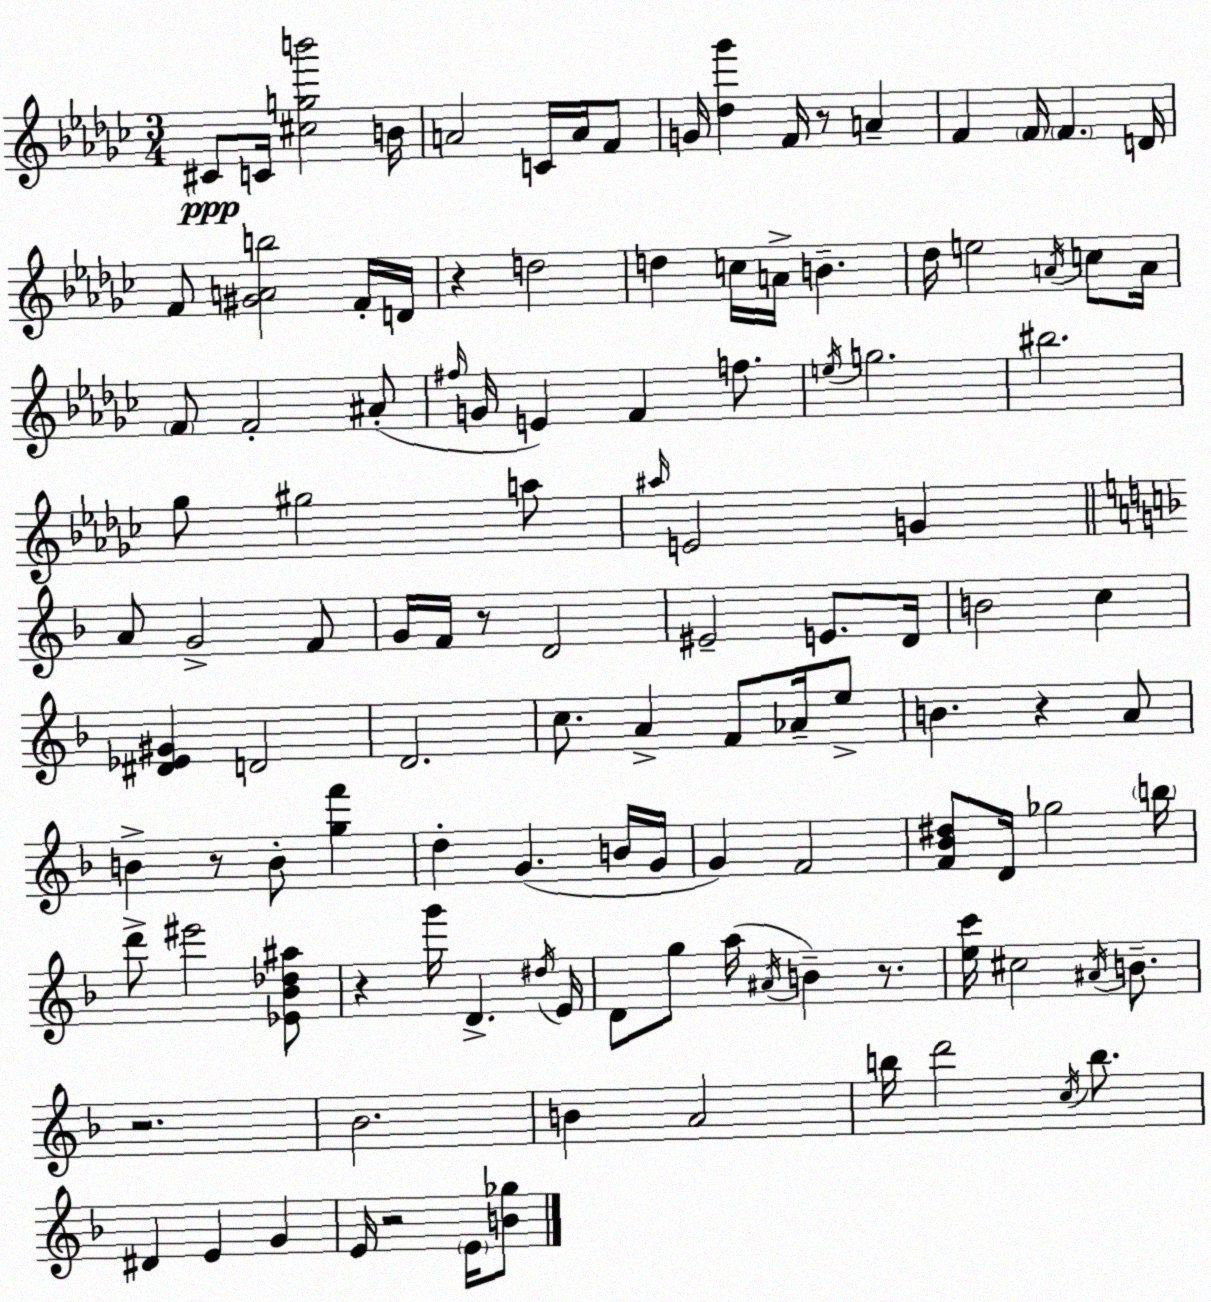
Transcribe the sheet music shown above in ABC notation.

X:1
T:
M:3/4
L:1/8
K:Ebm
!ppp!^C =C/2 [^c=g=b']4 =B/2 | =A4 =C/2 =A/2 F | =G/2 [d_g']2 F/2 z !tenuto!=A2 | F2 F/2 F3 =D/2 |
F [^G=A=b]4 .F/2 =D/2 | z2 =d4 | =d2 =c/2 !accent!=A/2 !tenuto!=B3 | d/2 =e4 {/=A/2} =c =A/2 |
F .F4 (.^A | {^f/2} =G/2 =E2) =F2 =f3/2 | {/=e/2} =g6 | ^b6 |
g ^g4 =a | {^a/2} =E4 =G2 ||
K:F
A !accent!G4 F | G/2 F/2 z D4 | !tenuto!^E4 =E3/2 D/2 | =B4 c2 |
[^D_E^G]2 =D4 | D6 | c3/2 !accent!A2 F !tenuto!_A/2 !accent!e | =B3 z2 A |
!accent!=B2 z .=B [gf']2 | .d2 (G3 =B/2 G/2 | G2) F4 | [FB^d] =D/2 _g4 =b/2 |
!accent!d' ^e'4 [_EB_d^a] | z2 g'/2 !accent!D3 {/^d/2} E/2 | D g (a/2 {/^A/2} !tenuto!=B2) z3/2 | [ec']/2 ^c4 {/^A/2} !tenuto!=B3/2 |
z6 | B6 | =B2 A4 | =b/2 d'4 {/c/2} =b3/2 |
^D2 E2 G2 | E/2 z4 E/2 [=B_g] |]